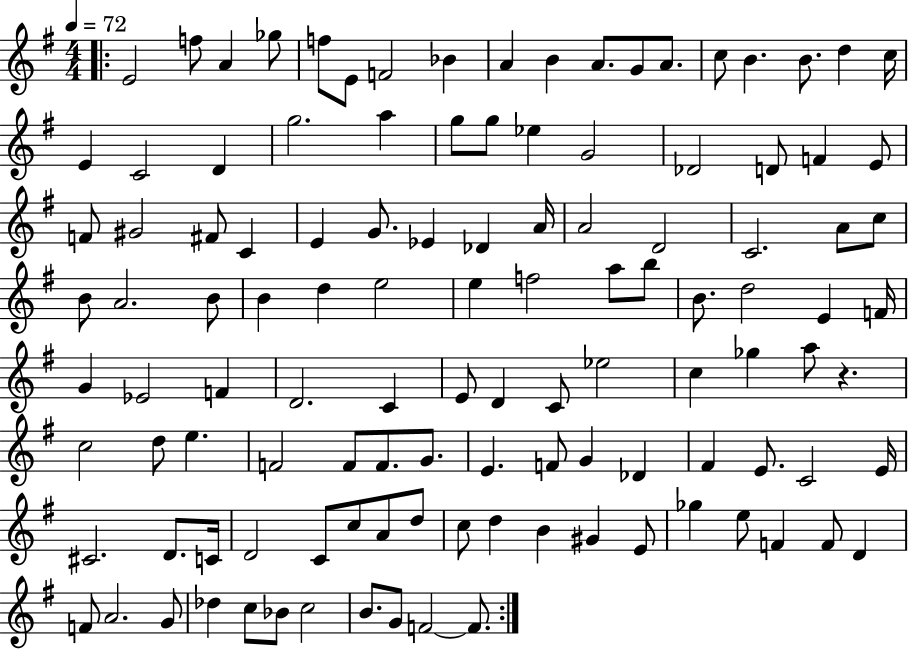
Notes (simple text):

E4/h F5/e A4/q Gb5/e F5/e E4/e F4/h Bb4/q A4/q B4/q A4/e. G4/e A4/e. C5/e B4/q. B4/e. D5/q C5/s E4/q C4/h D4/q G5/h. A5/q G5/e G5/e Eb5/q G4/h Db4/h D4/e F4/q E4/e F4/e G#4/h F#4/e C4/q E4/q G4/e. Eb4/q Db4/q A4/s A4/h D4/h C4/h. A4/e C5/e B4/e A4/h. B4/e B4/q D5/q E5/h E5/q F5/h A5/e B5/e B4/e. D5/h E4/q F4/s G4/q Eb4/h F4/q D4/h. C4/q E4/e D4/q C4/e Eb5/h C5/q Gb5/q A5/e R/q. C5/h D5/e E5/q. F4/h F4/e F4/e. G4/e. E4/q. F4/e G4/q Db4/q F#4/q E4/e. C4/h E4/s C#4/h. D4/e. C4/s D4/h C4/e C5/e A4/e D5/e C5/e D5/q B4/q G#4/q E4/e Gb5/q E5/e F4/q F4/e D4/q F4/e A4/h. G4/e Db5/q C5/e Bb4/e C5/h B4/e. G4/e F4/h F4/e.